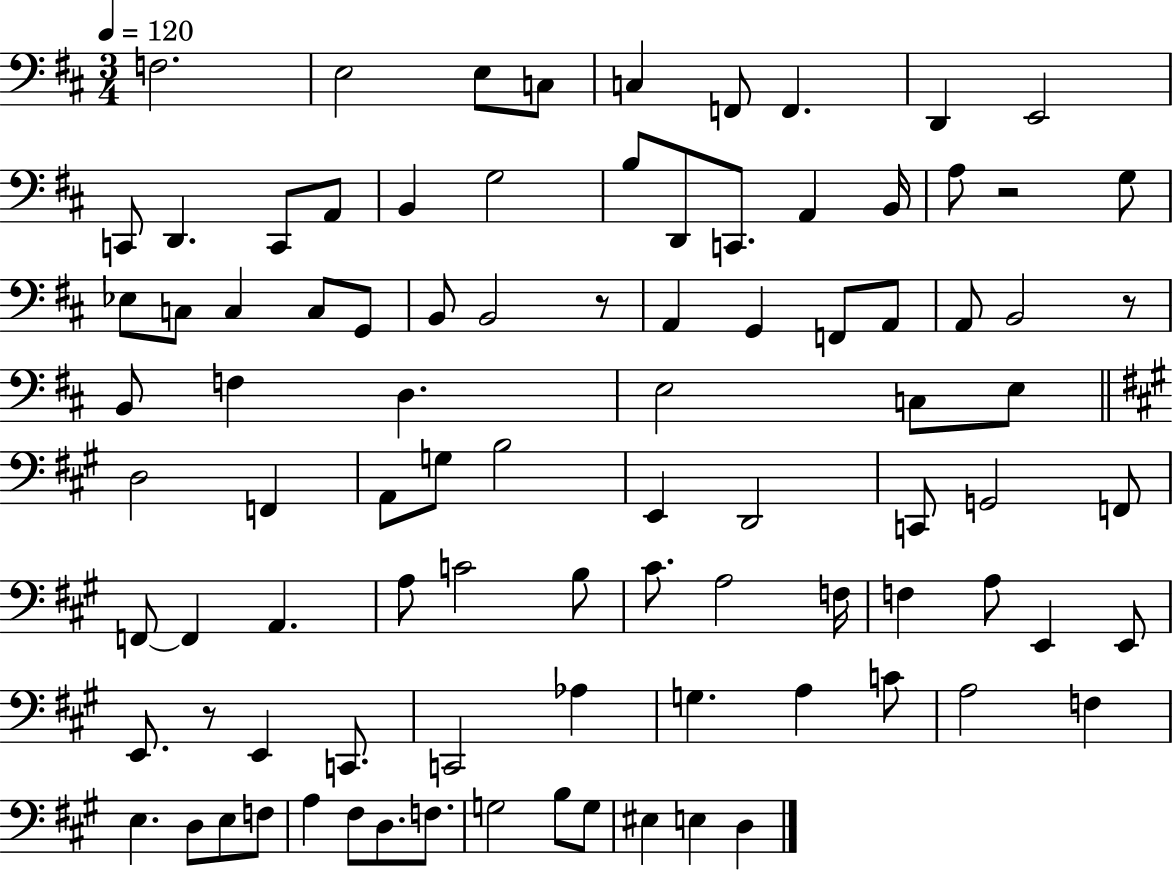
{
  \clef bass
  \numericTimeSignature
  \time 3/4
  \key d \major
  \tempo 4 = 120
  f2. | e2 e8 c8 | c4 f,8 f,4. | d,4 e,2 | \break c,8 d,4. c,8 a,8 | b,4 g2 | b8 d,8 c,8. a,4 b,16 | a8 r2 g8 | \break ees8 c8 c4 c8 g,8 | b,8 b,2 r8 | a,4 g,4 f,8 a,8 | a,8 b,2 r8 | \break b,8 f4 d4. | e2 c8 e8 | \bar "||" \break \key a \major d2 f,4 | a,8 g8 b2 | e,4 d,2 | c,8 g,2 f,8 | \break f,8~ f,4 a,4. | a8 c'2 b8 | cis'8. a2 f16 | f4 a8 e,4 e,8 | \break e,8. r8 e,4 c,8. | c,2 aes4 | g4. a4 c'8 | a2 f4 | \break e4. d8 e8 f8 | a4 fis8 d8. f8. | g2 b8 g8 | eis4 e4 d4 | \break \bar "|."
}